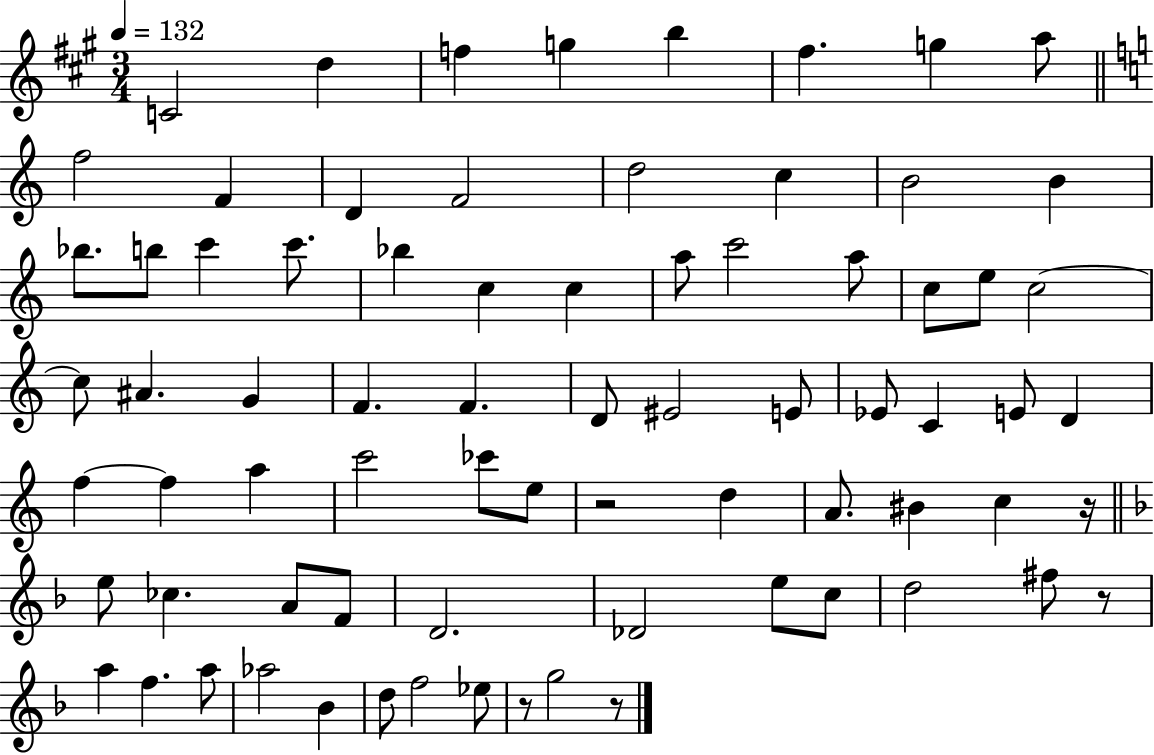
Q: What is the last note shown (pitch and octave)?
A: G5